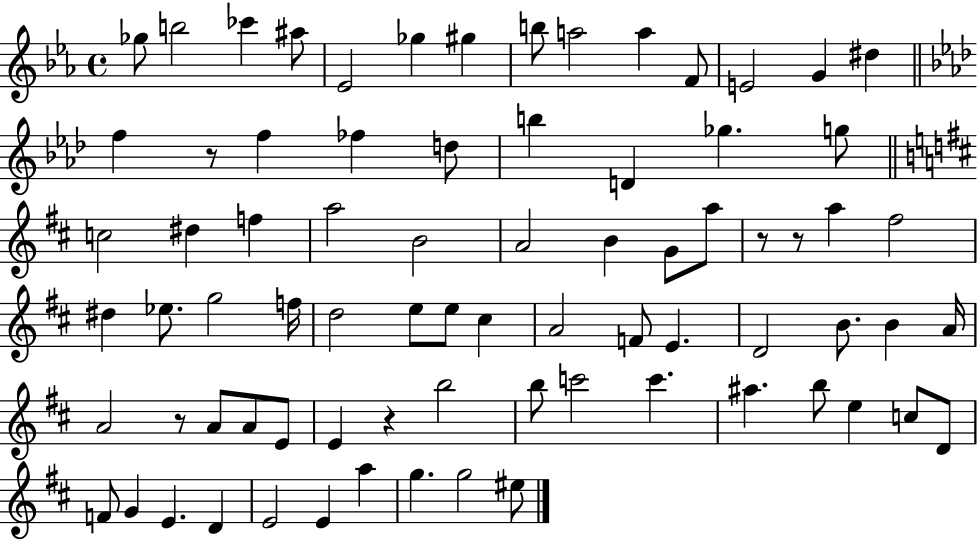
X:1
T:
M:C
L:1/8
K:Eb
_g =b4 _c'2 ^a | E4 _g2 ^g2 | =b =a4 =a2 F | =E4 G2 ^d2 ||
K:Fm
f2 z f2 _f2 =d | =b2 =D2 _g3 =g ||
K:Bm
=c4 ^d2 =f2 | a4 B4 | A4 B2 G a | z z a2 f4 |
^d2 _e3/2 g4 =f/2 | d4 e e c2 | A4 =F E3 | D4 B3/2 B2 A/2 |
A4 z A A E | E2 z2 b4 | b =c'4 =c'3 | ^a3 b e2 =c D |
=F G2 E3 D2 | E4 E2 a2 | g3 g4 ^e |]